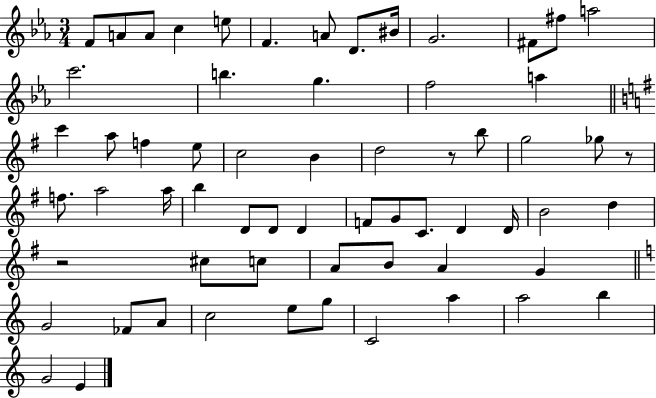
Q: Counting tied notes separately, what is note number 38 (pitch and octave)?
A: C4